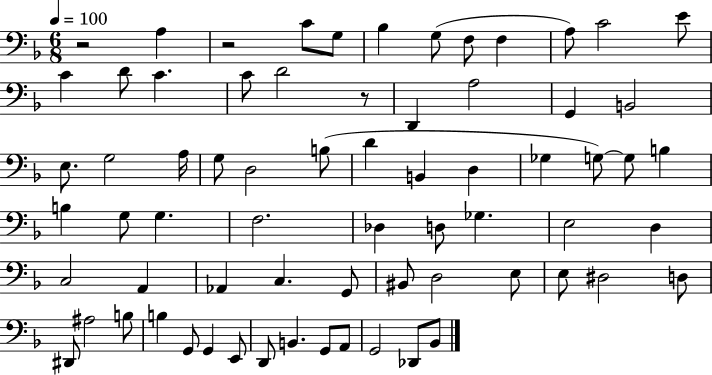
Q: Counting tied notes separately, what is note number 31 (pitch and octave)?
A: G3